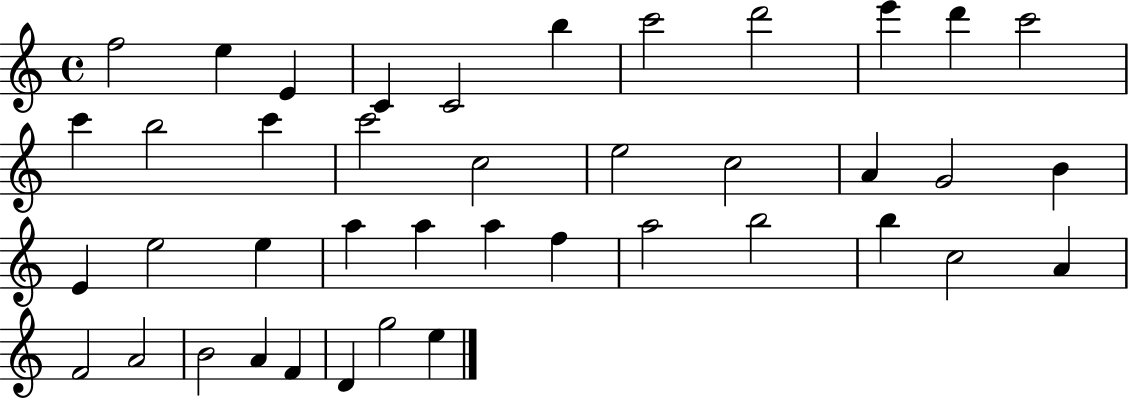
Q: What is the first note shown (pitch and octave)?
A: F5